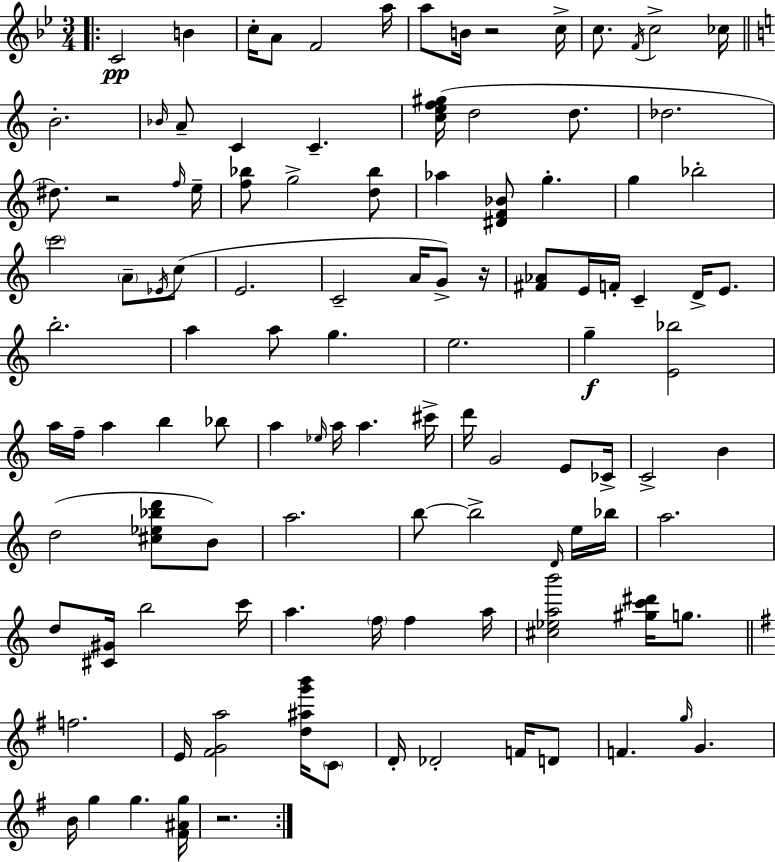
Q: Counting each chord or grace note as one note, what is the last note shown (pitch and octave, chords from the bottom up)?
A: [F#4,A#4,G5]